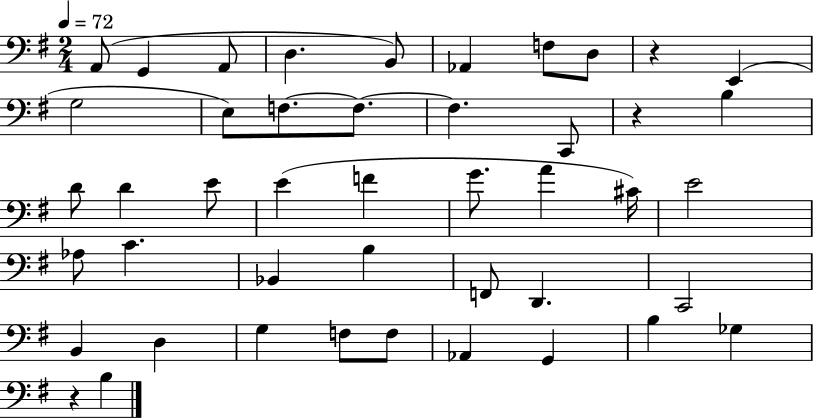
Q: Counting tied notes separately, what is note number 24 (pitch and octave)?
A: C#4